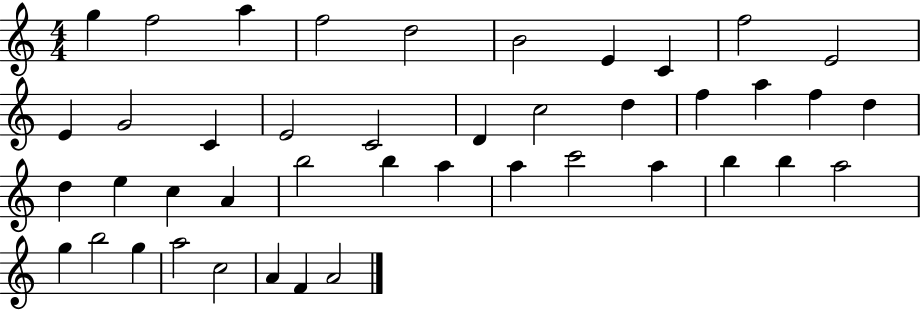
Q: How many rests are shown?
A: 0